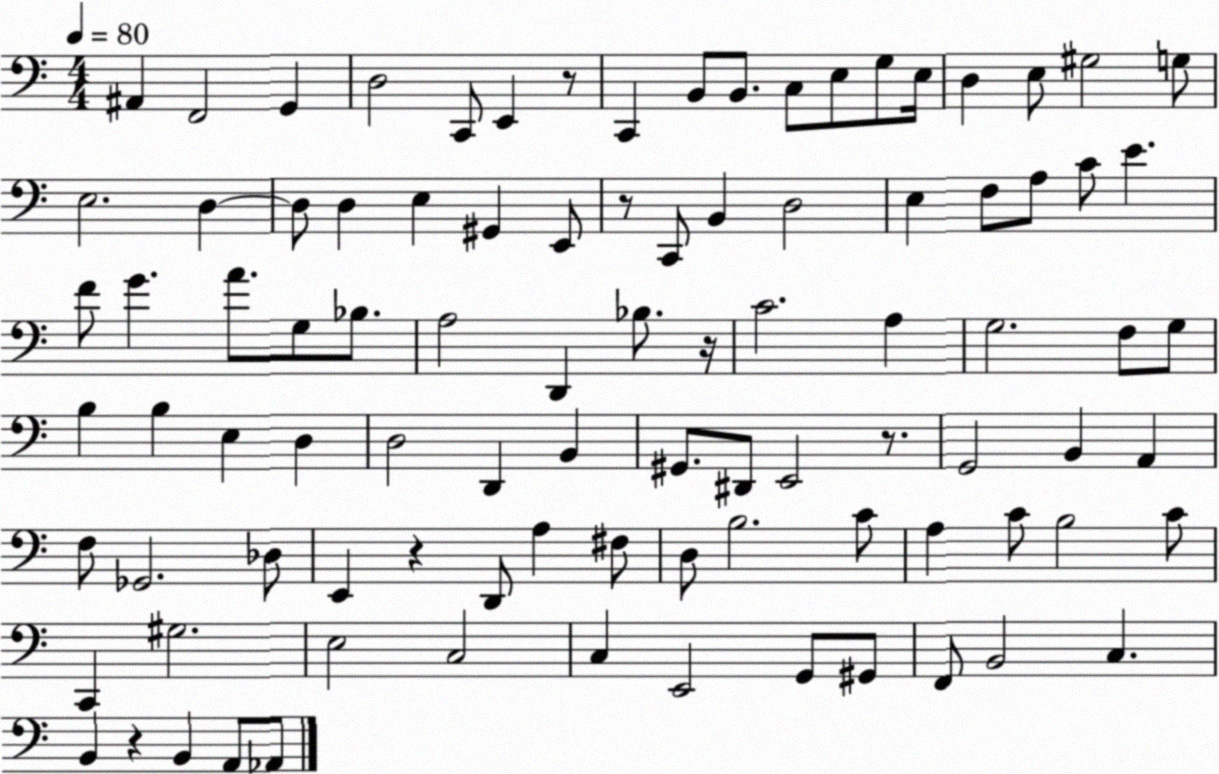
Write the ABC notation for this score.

X:1
T:
M:4/4
L:1/8
Q:1/4=80
K:C clef=bass
^A,,2 F,,4 G,,2 | D,4 C,, E,,2 z | C,,2 B,, B,,3/2 C, E, G, E,/2 | D,2 E, ^G,4 =G, |
E,6 D,2- | D, D,2 E,2 ^G,,2 E,, | z C,, B,,2 D,4 | E,2 F, A, C E3 |
F G3 A3/2 G, _B,3/2 | A,4 D,,2 _B,3/2 z/2 | C6 A,2 | G,6 F, G, |
B,2 B,2 E,2 D,2 | D,4 D,,2 B,,2 | ^G,,3/2 ^D,, E,,4 z3/2 | G,,4 B,,2 A,,2 |
F, _G,,6 _D, | E,,2 z2 D,, A,2 ^F, | D, B,6 C | A,2 C B,4 C |
C,,2 ^G,6 | E,4 C,4 | C,2 E,,4 G,, ^G,, | F,, B,,4 C,3 |
B,,2 z2 B,,2 A,, _A,, |]